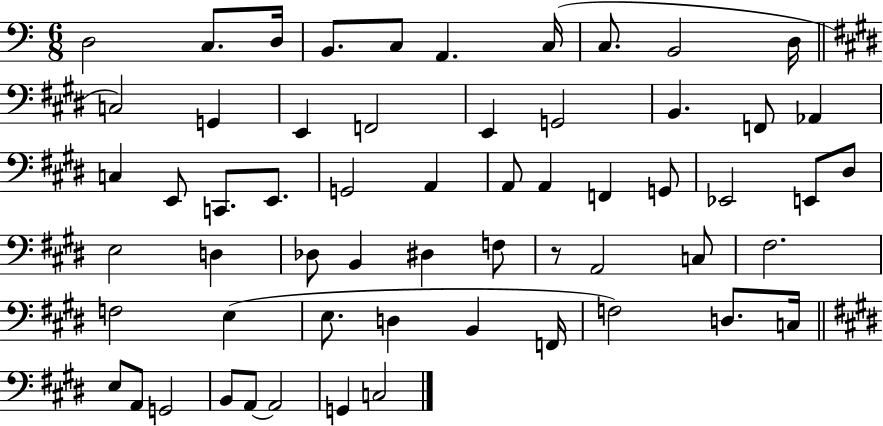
{
  \clef bass
  \numericTimeSignature
  \time 6/8
  \key c \major
  d2 c8. d16 | b,8. c8 a,4. c16( | c8. b,2 d16 | \bar "||" \break \key e \major c2) g,4 | e,4 f,2 | e,4 g,2 | b,4. f,8 aes,4 | \break c4 e,8 c,8. e,8. | g,2 a,4 | a,8 a,4 f,4 g,8 | ees,2 e,8 dis8 | \break e2 d4 | des8 b,4 dis4 f8 | r8 a,2 c8 | fis2. | \break f2 e4( | e8. d4 b,4 f,16 | f2) d8. c16 | \bar "||" \break \key e \major e8 a,8 g,2 | b,8 a,8~ a,2 | g,4 c2 | \bar "|."
}